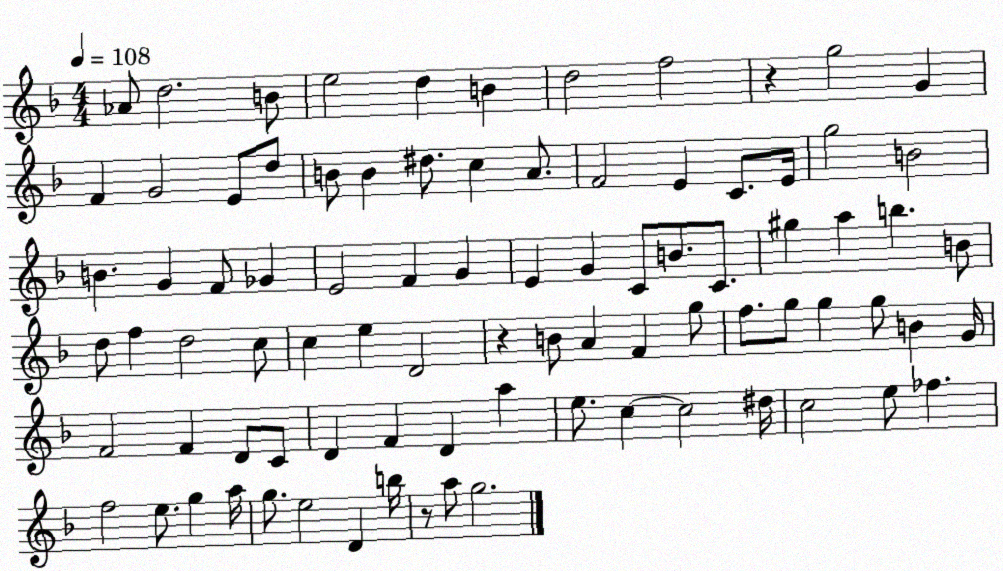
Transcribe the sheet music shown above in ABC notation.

X:1
T:
M:4/4
L:1/8
Q:1/4=108
K:F
_A d6 =B | e4 d2 =B2 | d4 f4 | z2 g4 G2 |
F2 G4 E d | =B =B2 ^d3/2 c2 A3/2 | F4 E2 C3/2 E/2 | g4 =B4 |
=B3 G2 F _G2 | E4 F2 G2 | E2 G2 C =B3/2 C3/2 | ^g2 a2 =b3 =B |
d f2 d4 c | c2 e2 D4 | z2 =B A2 F2 g | f3/2 g g2 g =B2 G/2 |
F4 F2 D C | D2 F2 D2 a2 | e3/2 c2- c4 ^d/2 | c4 e _f3 |
f4 e3/2 g2 a/2 | g3/2 e4 D2 =b/2 | z a g6 |]